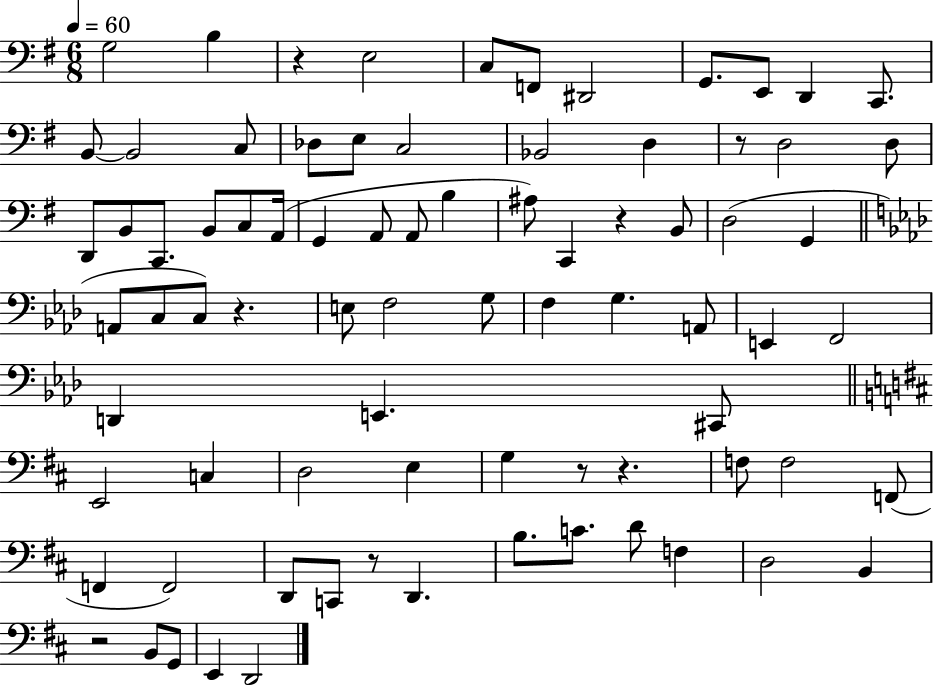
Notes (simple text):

G3/h B3/q R/q E3/h C3/e F2/e D#2/h G2/e. E2/e D2/q C2/e. B2/e B2/h C3/e Db3/e E3/e C3/h Bb2/h D3/q R/e D3/h D3/e D2/e B2/e C2/e. B2/e C3/e A2/s G2/q A2/e A2/e B3/q A#3/e C2/q R/q B2/e D3/h G2/q A2/e C3/e C3/e R/q. E3/e F3/h G3/e F3/q G3/q. A2/e E2/q F2/h D2/q E2/q. C#2/e E2/h C3/q D3/h E3/q G3/q R/e R/q. F3/e F3/h F2/e F2/q F2/h D2/e C2/e R/e D2/q. B3/e. C4/e. D4/e F3/q D3/h B2/q R/h B2/e G2/e E2/q D2/h